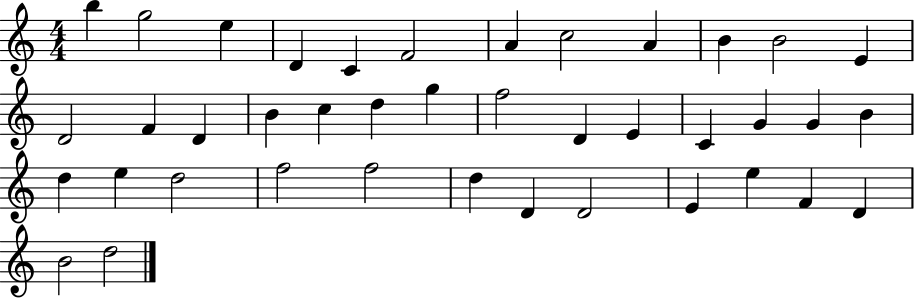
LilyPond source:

{
  \clef treble
  \numericTimeSignature
  \time 4/4
  \key c \major
  b''4 g''2 e''4 | d'4 c'4 f'2 | a'4 c''2 a'4 | b'4 b'2 e'4 | \break d'2 f'4 d'4 | b'4 c''4 d''4 g''4 | f''2 d'4 e'4 | c'4 g'4 g'4 b'4 | \break d''4 e''4 d''2 | f''2 f''2 | d''4 d'4 d'2 | e'4 e''4 f'4 d'4 | \break b'2 d''2 | \bar "|."
}